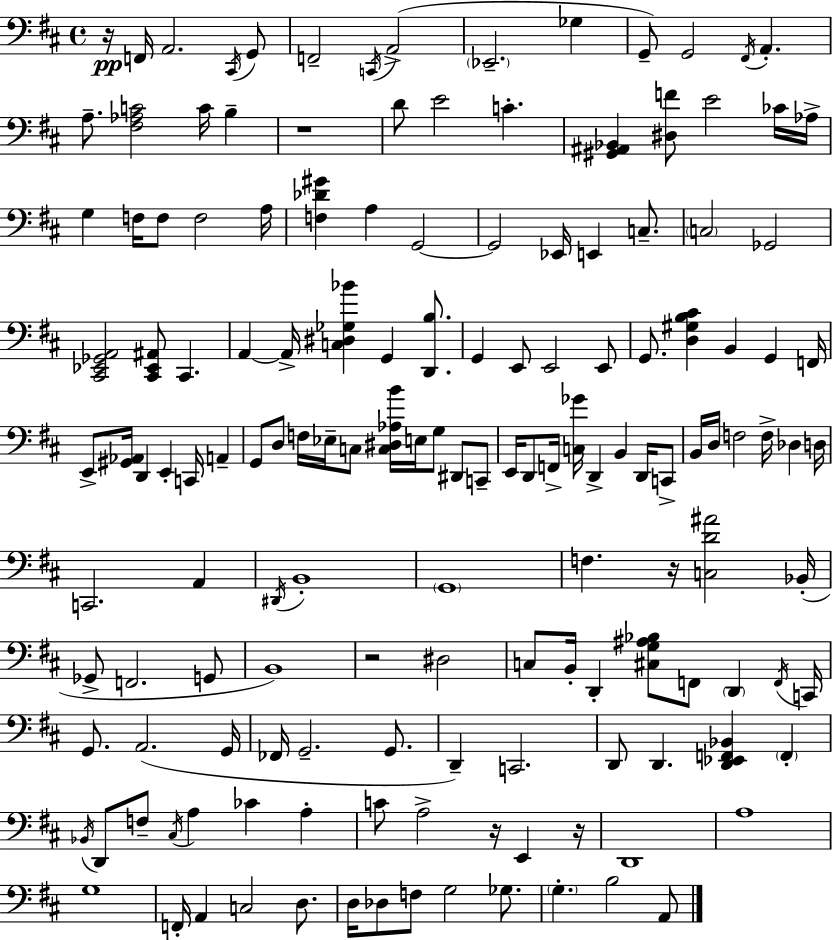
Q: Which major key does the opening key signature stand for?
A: D major